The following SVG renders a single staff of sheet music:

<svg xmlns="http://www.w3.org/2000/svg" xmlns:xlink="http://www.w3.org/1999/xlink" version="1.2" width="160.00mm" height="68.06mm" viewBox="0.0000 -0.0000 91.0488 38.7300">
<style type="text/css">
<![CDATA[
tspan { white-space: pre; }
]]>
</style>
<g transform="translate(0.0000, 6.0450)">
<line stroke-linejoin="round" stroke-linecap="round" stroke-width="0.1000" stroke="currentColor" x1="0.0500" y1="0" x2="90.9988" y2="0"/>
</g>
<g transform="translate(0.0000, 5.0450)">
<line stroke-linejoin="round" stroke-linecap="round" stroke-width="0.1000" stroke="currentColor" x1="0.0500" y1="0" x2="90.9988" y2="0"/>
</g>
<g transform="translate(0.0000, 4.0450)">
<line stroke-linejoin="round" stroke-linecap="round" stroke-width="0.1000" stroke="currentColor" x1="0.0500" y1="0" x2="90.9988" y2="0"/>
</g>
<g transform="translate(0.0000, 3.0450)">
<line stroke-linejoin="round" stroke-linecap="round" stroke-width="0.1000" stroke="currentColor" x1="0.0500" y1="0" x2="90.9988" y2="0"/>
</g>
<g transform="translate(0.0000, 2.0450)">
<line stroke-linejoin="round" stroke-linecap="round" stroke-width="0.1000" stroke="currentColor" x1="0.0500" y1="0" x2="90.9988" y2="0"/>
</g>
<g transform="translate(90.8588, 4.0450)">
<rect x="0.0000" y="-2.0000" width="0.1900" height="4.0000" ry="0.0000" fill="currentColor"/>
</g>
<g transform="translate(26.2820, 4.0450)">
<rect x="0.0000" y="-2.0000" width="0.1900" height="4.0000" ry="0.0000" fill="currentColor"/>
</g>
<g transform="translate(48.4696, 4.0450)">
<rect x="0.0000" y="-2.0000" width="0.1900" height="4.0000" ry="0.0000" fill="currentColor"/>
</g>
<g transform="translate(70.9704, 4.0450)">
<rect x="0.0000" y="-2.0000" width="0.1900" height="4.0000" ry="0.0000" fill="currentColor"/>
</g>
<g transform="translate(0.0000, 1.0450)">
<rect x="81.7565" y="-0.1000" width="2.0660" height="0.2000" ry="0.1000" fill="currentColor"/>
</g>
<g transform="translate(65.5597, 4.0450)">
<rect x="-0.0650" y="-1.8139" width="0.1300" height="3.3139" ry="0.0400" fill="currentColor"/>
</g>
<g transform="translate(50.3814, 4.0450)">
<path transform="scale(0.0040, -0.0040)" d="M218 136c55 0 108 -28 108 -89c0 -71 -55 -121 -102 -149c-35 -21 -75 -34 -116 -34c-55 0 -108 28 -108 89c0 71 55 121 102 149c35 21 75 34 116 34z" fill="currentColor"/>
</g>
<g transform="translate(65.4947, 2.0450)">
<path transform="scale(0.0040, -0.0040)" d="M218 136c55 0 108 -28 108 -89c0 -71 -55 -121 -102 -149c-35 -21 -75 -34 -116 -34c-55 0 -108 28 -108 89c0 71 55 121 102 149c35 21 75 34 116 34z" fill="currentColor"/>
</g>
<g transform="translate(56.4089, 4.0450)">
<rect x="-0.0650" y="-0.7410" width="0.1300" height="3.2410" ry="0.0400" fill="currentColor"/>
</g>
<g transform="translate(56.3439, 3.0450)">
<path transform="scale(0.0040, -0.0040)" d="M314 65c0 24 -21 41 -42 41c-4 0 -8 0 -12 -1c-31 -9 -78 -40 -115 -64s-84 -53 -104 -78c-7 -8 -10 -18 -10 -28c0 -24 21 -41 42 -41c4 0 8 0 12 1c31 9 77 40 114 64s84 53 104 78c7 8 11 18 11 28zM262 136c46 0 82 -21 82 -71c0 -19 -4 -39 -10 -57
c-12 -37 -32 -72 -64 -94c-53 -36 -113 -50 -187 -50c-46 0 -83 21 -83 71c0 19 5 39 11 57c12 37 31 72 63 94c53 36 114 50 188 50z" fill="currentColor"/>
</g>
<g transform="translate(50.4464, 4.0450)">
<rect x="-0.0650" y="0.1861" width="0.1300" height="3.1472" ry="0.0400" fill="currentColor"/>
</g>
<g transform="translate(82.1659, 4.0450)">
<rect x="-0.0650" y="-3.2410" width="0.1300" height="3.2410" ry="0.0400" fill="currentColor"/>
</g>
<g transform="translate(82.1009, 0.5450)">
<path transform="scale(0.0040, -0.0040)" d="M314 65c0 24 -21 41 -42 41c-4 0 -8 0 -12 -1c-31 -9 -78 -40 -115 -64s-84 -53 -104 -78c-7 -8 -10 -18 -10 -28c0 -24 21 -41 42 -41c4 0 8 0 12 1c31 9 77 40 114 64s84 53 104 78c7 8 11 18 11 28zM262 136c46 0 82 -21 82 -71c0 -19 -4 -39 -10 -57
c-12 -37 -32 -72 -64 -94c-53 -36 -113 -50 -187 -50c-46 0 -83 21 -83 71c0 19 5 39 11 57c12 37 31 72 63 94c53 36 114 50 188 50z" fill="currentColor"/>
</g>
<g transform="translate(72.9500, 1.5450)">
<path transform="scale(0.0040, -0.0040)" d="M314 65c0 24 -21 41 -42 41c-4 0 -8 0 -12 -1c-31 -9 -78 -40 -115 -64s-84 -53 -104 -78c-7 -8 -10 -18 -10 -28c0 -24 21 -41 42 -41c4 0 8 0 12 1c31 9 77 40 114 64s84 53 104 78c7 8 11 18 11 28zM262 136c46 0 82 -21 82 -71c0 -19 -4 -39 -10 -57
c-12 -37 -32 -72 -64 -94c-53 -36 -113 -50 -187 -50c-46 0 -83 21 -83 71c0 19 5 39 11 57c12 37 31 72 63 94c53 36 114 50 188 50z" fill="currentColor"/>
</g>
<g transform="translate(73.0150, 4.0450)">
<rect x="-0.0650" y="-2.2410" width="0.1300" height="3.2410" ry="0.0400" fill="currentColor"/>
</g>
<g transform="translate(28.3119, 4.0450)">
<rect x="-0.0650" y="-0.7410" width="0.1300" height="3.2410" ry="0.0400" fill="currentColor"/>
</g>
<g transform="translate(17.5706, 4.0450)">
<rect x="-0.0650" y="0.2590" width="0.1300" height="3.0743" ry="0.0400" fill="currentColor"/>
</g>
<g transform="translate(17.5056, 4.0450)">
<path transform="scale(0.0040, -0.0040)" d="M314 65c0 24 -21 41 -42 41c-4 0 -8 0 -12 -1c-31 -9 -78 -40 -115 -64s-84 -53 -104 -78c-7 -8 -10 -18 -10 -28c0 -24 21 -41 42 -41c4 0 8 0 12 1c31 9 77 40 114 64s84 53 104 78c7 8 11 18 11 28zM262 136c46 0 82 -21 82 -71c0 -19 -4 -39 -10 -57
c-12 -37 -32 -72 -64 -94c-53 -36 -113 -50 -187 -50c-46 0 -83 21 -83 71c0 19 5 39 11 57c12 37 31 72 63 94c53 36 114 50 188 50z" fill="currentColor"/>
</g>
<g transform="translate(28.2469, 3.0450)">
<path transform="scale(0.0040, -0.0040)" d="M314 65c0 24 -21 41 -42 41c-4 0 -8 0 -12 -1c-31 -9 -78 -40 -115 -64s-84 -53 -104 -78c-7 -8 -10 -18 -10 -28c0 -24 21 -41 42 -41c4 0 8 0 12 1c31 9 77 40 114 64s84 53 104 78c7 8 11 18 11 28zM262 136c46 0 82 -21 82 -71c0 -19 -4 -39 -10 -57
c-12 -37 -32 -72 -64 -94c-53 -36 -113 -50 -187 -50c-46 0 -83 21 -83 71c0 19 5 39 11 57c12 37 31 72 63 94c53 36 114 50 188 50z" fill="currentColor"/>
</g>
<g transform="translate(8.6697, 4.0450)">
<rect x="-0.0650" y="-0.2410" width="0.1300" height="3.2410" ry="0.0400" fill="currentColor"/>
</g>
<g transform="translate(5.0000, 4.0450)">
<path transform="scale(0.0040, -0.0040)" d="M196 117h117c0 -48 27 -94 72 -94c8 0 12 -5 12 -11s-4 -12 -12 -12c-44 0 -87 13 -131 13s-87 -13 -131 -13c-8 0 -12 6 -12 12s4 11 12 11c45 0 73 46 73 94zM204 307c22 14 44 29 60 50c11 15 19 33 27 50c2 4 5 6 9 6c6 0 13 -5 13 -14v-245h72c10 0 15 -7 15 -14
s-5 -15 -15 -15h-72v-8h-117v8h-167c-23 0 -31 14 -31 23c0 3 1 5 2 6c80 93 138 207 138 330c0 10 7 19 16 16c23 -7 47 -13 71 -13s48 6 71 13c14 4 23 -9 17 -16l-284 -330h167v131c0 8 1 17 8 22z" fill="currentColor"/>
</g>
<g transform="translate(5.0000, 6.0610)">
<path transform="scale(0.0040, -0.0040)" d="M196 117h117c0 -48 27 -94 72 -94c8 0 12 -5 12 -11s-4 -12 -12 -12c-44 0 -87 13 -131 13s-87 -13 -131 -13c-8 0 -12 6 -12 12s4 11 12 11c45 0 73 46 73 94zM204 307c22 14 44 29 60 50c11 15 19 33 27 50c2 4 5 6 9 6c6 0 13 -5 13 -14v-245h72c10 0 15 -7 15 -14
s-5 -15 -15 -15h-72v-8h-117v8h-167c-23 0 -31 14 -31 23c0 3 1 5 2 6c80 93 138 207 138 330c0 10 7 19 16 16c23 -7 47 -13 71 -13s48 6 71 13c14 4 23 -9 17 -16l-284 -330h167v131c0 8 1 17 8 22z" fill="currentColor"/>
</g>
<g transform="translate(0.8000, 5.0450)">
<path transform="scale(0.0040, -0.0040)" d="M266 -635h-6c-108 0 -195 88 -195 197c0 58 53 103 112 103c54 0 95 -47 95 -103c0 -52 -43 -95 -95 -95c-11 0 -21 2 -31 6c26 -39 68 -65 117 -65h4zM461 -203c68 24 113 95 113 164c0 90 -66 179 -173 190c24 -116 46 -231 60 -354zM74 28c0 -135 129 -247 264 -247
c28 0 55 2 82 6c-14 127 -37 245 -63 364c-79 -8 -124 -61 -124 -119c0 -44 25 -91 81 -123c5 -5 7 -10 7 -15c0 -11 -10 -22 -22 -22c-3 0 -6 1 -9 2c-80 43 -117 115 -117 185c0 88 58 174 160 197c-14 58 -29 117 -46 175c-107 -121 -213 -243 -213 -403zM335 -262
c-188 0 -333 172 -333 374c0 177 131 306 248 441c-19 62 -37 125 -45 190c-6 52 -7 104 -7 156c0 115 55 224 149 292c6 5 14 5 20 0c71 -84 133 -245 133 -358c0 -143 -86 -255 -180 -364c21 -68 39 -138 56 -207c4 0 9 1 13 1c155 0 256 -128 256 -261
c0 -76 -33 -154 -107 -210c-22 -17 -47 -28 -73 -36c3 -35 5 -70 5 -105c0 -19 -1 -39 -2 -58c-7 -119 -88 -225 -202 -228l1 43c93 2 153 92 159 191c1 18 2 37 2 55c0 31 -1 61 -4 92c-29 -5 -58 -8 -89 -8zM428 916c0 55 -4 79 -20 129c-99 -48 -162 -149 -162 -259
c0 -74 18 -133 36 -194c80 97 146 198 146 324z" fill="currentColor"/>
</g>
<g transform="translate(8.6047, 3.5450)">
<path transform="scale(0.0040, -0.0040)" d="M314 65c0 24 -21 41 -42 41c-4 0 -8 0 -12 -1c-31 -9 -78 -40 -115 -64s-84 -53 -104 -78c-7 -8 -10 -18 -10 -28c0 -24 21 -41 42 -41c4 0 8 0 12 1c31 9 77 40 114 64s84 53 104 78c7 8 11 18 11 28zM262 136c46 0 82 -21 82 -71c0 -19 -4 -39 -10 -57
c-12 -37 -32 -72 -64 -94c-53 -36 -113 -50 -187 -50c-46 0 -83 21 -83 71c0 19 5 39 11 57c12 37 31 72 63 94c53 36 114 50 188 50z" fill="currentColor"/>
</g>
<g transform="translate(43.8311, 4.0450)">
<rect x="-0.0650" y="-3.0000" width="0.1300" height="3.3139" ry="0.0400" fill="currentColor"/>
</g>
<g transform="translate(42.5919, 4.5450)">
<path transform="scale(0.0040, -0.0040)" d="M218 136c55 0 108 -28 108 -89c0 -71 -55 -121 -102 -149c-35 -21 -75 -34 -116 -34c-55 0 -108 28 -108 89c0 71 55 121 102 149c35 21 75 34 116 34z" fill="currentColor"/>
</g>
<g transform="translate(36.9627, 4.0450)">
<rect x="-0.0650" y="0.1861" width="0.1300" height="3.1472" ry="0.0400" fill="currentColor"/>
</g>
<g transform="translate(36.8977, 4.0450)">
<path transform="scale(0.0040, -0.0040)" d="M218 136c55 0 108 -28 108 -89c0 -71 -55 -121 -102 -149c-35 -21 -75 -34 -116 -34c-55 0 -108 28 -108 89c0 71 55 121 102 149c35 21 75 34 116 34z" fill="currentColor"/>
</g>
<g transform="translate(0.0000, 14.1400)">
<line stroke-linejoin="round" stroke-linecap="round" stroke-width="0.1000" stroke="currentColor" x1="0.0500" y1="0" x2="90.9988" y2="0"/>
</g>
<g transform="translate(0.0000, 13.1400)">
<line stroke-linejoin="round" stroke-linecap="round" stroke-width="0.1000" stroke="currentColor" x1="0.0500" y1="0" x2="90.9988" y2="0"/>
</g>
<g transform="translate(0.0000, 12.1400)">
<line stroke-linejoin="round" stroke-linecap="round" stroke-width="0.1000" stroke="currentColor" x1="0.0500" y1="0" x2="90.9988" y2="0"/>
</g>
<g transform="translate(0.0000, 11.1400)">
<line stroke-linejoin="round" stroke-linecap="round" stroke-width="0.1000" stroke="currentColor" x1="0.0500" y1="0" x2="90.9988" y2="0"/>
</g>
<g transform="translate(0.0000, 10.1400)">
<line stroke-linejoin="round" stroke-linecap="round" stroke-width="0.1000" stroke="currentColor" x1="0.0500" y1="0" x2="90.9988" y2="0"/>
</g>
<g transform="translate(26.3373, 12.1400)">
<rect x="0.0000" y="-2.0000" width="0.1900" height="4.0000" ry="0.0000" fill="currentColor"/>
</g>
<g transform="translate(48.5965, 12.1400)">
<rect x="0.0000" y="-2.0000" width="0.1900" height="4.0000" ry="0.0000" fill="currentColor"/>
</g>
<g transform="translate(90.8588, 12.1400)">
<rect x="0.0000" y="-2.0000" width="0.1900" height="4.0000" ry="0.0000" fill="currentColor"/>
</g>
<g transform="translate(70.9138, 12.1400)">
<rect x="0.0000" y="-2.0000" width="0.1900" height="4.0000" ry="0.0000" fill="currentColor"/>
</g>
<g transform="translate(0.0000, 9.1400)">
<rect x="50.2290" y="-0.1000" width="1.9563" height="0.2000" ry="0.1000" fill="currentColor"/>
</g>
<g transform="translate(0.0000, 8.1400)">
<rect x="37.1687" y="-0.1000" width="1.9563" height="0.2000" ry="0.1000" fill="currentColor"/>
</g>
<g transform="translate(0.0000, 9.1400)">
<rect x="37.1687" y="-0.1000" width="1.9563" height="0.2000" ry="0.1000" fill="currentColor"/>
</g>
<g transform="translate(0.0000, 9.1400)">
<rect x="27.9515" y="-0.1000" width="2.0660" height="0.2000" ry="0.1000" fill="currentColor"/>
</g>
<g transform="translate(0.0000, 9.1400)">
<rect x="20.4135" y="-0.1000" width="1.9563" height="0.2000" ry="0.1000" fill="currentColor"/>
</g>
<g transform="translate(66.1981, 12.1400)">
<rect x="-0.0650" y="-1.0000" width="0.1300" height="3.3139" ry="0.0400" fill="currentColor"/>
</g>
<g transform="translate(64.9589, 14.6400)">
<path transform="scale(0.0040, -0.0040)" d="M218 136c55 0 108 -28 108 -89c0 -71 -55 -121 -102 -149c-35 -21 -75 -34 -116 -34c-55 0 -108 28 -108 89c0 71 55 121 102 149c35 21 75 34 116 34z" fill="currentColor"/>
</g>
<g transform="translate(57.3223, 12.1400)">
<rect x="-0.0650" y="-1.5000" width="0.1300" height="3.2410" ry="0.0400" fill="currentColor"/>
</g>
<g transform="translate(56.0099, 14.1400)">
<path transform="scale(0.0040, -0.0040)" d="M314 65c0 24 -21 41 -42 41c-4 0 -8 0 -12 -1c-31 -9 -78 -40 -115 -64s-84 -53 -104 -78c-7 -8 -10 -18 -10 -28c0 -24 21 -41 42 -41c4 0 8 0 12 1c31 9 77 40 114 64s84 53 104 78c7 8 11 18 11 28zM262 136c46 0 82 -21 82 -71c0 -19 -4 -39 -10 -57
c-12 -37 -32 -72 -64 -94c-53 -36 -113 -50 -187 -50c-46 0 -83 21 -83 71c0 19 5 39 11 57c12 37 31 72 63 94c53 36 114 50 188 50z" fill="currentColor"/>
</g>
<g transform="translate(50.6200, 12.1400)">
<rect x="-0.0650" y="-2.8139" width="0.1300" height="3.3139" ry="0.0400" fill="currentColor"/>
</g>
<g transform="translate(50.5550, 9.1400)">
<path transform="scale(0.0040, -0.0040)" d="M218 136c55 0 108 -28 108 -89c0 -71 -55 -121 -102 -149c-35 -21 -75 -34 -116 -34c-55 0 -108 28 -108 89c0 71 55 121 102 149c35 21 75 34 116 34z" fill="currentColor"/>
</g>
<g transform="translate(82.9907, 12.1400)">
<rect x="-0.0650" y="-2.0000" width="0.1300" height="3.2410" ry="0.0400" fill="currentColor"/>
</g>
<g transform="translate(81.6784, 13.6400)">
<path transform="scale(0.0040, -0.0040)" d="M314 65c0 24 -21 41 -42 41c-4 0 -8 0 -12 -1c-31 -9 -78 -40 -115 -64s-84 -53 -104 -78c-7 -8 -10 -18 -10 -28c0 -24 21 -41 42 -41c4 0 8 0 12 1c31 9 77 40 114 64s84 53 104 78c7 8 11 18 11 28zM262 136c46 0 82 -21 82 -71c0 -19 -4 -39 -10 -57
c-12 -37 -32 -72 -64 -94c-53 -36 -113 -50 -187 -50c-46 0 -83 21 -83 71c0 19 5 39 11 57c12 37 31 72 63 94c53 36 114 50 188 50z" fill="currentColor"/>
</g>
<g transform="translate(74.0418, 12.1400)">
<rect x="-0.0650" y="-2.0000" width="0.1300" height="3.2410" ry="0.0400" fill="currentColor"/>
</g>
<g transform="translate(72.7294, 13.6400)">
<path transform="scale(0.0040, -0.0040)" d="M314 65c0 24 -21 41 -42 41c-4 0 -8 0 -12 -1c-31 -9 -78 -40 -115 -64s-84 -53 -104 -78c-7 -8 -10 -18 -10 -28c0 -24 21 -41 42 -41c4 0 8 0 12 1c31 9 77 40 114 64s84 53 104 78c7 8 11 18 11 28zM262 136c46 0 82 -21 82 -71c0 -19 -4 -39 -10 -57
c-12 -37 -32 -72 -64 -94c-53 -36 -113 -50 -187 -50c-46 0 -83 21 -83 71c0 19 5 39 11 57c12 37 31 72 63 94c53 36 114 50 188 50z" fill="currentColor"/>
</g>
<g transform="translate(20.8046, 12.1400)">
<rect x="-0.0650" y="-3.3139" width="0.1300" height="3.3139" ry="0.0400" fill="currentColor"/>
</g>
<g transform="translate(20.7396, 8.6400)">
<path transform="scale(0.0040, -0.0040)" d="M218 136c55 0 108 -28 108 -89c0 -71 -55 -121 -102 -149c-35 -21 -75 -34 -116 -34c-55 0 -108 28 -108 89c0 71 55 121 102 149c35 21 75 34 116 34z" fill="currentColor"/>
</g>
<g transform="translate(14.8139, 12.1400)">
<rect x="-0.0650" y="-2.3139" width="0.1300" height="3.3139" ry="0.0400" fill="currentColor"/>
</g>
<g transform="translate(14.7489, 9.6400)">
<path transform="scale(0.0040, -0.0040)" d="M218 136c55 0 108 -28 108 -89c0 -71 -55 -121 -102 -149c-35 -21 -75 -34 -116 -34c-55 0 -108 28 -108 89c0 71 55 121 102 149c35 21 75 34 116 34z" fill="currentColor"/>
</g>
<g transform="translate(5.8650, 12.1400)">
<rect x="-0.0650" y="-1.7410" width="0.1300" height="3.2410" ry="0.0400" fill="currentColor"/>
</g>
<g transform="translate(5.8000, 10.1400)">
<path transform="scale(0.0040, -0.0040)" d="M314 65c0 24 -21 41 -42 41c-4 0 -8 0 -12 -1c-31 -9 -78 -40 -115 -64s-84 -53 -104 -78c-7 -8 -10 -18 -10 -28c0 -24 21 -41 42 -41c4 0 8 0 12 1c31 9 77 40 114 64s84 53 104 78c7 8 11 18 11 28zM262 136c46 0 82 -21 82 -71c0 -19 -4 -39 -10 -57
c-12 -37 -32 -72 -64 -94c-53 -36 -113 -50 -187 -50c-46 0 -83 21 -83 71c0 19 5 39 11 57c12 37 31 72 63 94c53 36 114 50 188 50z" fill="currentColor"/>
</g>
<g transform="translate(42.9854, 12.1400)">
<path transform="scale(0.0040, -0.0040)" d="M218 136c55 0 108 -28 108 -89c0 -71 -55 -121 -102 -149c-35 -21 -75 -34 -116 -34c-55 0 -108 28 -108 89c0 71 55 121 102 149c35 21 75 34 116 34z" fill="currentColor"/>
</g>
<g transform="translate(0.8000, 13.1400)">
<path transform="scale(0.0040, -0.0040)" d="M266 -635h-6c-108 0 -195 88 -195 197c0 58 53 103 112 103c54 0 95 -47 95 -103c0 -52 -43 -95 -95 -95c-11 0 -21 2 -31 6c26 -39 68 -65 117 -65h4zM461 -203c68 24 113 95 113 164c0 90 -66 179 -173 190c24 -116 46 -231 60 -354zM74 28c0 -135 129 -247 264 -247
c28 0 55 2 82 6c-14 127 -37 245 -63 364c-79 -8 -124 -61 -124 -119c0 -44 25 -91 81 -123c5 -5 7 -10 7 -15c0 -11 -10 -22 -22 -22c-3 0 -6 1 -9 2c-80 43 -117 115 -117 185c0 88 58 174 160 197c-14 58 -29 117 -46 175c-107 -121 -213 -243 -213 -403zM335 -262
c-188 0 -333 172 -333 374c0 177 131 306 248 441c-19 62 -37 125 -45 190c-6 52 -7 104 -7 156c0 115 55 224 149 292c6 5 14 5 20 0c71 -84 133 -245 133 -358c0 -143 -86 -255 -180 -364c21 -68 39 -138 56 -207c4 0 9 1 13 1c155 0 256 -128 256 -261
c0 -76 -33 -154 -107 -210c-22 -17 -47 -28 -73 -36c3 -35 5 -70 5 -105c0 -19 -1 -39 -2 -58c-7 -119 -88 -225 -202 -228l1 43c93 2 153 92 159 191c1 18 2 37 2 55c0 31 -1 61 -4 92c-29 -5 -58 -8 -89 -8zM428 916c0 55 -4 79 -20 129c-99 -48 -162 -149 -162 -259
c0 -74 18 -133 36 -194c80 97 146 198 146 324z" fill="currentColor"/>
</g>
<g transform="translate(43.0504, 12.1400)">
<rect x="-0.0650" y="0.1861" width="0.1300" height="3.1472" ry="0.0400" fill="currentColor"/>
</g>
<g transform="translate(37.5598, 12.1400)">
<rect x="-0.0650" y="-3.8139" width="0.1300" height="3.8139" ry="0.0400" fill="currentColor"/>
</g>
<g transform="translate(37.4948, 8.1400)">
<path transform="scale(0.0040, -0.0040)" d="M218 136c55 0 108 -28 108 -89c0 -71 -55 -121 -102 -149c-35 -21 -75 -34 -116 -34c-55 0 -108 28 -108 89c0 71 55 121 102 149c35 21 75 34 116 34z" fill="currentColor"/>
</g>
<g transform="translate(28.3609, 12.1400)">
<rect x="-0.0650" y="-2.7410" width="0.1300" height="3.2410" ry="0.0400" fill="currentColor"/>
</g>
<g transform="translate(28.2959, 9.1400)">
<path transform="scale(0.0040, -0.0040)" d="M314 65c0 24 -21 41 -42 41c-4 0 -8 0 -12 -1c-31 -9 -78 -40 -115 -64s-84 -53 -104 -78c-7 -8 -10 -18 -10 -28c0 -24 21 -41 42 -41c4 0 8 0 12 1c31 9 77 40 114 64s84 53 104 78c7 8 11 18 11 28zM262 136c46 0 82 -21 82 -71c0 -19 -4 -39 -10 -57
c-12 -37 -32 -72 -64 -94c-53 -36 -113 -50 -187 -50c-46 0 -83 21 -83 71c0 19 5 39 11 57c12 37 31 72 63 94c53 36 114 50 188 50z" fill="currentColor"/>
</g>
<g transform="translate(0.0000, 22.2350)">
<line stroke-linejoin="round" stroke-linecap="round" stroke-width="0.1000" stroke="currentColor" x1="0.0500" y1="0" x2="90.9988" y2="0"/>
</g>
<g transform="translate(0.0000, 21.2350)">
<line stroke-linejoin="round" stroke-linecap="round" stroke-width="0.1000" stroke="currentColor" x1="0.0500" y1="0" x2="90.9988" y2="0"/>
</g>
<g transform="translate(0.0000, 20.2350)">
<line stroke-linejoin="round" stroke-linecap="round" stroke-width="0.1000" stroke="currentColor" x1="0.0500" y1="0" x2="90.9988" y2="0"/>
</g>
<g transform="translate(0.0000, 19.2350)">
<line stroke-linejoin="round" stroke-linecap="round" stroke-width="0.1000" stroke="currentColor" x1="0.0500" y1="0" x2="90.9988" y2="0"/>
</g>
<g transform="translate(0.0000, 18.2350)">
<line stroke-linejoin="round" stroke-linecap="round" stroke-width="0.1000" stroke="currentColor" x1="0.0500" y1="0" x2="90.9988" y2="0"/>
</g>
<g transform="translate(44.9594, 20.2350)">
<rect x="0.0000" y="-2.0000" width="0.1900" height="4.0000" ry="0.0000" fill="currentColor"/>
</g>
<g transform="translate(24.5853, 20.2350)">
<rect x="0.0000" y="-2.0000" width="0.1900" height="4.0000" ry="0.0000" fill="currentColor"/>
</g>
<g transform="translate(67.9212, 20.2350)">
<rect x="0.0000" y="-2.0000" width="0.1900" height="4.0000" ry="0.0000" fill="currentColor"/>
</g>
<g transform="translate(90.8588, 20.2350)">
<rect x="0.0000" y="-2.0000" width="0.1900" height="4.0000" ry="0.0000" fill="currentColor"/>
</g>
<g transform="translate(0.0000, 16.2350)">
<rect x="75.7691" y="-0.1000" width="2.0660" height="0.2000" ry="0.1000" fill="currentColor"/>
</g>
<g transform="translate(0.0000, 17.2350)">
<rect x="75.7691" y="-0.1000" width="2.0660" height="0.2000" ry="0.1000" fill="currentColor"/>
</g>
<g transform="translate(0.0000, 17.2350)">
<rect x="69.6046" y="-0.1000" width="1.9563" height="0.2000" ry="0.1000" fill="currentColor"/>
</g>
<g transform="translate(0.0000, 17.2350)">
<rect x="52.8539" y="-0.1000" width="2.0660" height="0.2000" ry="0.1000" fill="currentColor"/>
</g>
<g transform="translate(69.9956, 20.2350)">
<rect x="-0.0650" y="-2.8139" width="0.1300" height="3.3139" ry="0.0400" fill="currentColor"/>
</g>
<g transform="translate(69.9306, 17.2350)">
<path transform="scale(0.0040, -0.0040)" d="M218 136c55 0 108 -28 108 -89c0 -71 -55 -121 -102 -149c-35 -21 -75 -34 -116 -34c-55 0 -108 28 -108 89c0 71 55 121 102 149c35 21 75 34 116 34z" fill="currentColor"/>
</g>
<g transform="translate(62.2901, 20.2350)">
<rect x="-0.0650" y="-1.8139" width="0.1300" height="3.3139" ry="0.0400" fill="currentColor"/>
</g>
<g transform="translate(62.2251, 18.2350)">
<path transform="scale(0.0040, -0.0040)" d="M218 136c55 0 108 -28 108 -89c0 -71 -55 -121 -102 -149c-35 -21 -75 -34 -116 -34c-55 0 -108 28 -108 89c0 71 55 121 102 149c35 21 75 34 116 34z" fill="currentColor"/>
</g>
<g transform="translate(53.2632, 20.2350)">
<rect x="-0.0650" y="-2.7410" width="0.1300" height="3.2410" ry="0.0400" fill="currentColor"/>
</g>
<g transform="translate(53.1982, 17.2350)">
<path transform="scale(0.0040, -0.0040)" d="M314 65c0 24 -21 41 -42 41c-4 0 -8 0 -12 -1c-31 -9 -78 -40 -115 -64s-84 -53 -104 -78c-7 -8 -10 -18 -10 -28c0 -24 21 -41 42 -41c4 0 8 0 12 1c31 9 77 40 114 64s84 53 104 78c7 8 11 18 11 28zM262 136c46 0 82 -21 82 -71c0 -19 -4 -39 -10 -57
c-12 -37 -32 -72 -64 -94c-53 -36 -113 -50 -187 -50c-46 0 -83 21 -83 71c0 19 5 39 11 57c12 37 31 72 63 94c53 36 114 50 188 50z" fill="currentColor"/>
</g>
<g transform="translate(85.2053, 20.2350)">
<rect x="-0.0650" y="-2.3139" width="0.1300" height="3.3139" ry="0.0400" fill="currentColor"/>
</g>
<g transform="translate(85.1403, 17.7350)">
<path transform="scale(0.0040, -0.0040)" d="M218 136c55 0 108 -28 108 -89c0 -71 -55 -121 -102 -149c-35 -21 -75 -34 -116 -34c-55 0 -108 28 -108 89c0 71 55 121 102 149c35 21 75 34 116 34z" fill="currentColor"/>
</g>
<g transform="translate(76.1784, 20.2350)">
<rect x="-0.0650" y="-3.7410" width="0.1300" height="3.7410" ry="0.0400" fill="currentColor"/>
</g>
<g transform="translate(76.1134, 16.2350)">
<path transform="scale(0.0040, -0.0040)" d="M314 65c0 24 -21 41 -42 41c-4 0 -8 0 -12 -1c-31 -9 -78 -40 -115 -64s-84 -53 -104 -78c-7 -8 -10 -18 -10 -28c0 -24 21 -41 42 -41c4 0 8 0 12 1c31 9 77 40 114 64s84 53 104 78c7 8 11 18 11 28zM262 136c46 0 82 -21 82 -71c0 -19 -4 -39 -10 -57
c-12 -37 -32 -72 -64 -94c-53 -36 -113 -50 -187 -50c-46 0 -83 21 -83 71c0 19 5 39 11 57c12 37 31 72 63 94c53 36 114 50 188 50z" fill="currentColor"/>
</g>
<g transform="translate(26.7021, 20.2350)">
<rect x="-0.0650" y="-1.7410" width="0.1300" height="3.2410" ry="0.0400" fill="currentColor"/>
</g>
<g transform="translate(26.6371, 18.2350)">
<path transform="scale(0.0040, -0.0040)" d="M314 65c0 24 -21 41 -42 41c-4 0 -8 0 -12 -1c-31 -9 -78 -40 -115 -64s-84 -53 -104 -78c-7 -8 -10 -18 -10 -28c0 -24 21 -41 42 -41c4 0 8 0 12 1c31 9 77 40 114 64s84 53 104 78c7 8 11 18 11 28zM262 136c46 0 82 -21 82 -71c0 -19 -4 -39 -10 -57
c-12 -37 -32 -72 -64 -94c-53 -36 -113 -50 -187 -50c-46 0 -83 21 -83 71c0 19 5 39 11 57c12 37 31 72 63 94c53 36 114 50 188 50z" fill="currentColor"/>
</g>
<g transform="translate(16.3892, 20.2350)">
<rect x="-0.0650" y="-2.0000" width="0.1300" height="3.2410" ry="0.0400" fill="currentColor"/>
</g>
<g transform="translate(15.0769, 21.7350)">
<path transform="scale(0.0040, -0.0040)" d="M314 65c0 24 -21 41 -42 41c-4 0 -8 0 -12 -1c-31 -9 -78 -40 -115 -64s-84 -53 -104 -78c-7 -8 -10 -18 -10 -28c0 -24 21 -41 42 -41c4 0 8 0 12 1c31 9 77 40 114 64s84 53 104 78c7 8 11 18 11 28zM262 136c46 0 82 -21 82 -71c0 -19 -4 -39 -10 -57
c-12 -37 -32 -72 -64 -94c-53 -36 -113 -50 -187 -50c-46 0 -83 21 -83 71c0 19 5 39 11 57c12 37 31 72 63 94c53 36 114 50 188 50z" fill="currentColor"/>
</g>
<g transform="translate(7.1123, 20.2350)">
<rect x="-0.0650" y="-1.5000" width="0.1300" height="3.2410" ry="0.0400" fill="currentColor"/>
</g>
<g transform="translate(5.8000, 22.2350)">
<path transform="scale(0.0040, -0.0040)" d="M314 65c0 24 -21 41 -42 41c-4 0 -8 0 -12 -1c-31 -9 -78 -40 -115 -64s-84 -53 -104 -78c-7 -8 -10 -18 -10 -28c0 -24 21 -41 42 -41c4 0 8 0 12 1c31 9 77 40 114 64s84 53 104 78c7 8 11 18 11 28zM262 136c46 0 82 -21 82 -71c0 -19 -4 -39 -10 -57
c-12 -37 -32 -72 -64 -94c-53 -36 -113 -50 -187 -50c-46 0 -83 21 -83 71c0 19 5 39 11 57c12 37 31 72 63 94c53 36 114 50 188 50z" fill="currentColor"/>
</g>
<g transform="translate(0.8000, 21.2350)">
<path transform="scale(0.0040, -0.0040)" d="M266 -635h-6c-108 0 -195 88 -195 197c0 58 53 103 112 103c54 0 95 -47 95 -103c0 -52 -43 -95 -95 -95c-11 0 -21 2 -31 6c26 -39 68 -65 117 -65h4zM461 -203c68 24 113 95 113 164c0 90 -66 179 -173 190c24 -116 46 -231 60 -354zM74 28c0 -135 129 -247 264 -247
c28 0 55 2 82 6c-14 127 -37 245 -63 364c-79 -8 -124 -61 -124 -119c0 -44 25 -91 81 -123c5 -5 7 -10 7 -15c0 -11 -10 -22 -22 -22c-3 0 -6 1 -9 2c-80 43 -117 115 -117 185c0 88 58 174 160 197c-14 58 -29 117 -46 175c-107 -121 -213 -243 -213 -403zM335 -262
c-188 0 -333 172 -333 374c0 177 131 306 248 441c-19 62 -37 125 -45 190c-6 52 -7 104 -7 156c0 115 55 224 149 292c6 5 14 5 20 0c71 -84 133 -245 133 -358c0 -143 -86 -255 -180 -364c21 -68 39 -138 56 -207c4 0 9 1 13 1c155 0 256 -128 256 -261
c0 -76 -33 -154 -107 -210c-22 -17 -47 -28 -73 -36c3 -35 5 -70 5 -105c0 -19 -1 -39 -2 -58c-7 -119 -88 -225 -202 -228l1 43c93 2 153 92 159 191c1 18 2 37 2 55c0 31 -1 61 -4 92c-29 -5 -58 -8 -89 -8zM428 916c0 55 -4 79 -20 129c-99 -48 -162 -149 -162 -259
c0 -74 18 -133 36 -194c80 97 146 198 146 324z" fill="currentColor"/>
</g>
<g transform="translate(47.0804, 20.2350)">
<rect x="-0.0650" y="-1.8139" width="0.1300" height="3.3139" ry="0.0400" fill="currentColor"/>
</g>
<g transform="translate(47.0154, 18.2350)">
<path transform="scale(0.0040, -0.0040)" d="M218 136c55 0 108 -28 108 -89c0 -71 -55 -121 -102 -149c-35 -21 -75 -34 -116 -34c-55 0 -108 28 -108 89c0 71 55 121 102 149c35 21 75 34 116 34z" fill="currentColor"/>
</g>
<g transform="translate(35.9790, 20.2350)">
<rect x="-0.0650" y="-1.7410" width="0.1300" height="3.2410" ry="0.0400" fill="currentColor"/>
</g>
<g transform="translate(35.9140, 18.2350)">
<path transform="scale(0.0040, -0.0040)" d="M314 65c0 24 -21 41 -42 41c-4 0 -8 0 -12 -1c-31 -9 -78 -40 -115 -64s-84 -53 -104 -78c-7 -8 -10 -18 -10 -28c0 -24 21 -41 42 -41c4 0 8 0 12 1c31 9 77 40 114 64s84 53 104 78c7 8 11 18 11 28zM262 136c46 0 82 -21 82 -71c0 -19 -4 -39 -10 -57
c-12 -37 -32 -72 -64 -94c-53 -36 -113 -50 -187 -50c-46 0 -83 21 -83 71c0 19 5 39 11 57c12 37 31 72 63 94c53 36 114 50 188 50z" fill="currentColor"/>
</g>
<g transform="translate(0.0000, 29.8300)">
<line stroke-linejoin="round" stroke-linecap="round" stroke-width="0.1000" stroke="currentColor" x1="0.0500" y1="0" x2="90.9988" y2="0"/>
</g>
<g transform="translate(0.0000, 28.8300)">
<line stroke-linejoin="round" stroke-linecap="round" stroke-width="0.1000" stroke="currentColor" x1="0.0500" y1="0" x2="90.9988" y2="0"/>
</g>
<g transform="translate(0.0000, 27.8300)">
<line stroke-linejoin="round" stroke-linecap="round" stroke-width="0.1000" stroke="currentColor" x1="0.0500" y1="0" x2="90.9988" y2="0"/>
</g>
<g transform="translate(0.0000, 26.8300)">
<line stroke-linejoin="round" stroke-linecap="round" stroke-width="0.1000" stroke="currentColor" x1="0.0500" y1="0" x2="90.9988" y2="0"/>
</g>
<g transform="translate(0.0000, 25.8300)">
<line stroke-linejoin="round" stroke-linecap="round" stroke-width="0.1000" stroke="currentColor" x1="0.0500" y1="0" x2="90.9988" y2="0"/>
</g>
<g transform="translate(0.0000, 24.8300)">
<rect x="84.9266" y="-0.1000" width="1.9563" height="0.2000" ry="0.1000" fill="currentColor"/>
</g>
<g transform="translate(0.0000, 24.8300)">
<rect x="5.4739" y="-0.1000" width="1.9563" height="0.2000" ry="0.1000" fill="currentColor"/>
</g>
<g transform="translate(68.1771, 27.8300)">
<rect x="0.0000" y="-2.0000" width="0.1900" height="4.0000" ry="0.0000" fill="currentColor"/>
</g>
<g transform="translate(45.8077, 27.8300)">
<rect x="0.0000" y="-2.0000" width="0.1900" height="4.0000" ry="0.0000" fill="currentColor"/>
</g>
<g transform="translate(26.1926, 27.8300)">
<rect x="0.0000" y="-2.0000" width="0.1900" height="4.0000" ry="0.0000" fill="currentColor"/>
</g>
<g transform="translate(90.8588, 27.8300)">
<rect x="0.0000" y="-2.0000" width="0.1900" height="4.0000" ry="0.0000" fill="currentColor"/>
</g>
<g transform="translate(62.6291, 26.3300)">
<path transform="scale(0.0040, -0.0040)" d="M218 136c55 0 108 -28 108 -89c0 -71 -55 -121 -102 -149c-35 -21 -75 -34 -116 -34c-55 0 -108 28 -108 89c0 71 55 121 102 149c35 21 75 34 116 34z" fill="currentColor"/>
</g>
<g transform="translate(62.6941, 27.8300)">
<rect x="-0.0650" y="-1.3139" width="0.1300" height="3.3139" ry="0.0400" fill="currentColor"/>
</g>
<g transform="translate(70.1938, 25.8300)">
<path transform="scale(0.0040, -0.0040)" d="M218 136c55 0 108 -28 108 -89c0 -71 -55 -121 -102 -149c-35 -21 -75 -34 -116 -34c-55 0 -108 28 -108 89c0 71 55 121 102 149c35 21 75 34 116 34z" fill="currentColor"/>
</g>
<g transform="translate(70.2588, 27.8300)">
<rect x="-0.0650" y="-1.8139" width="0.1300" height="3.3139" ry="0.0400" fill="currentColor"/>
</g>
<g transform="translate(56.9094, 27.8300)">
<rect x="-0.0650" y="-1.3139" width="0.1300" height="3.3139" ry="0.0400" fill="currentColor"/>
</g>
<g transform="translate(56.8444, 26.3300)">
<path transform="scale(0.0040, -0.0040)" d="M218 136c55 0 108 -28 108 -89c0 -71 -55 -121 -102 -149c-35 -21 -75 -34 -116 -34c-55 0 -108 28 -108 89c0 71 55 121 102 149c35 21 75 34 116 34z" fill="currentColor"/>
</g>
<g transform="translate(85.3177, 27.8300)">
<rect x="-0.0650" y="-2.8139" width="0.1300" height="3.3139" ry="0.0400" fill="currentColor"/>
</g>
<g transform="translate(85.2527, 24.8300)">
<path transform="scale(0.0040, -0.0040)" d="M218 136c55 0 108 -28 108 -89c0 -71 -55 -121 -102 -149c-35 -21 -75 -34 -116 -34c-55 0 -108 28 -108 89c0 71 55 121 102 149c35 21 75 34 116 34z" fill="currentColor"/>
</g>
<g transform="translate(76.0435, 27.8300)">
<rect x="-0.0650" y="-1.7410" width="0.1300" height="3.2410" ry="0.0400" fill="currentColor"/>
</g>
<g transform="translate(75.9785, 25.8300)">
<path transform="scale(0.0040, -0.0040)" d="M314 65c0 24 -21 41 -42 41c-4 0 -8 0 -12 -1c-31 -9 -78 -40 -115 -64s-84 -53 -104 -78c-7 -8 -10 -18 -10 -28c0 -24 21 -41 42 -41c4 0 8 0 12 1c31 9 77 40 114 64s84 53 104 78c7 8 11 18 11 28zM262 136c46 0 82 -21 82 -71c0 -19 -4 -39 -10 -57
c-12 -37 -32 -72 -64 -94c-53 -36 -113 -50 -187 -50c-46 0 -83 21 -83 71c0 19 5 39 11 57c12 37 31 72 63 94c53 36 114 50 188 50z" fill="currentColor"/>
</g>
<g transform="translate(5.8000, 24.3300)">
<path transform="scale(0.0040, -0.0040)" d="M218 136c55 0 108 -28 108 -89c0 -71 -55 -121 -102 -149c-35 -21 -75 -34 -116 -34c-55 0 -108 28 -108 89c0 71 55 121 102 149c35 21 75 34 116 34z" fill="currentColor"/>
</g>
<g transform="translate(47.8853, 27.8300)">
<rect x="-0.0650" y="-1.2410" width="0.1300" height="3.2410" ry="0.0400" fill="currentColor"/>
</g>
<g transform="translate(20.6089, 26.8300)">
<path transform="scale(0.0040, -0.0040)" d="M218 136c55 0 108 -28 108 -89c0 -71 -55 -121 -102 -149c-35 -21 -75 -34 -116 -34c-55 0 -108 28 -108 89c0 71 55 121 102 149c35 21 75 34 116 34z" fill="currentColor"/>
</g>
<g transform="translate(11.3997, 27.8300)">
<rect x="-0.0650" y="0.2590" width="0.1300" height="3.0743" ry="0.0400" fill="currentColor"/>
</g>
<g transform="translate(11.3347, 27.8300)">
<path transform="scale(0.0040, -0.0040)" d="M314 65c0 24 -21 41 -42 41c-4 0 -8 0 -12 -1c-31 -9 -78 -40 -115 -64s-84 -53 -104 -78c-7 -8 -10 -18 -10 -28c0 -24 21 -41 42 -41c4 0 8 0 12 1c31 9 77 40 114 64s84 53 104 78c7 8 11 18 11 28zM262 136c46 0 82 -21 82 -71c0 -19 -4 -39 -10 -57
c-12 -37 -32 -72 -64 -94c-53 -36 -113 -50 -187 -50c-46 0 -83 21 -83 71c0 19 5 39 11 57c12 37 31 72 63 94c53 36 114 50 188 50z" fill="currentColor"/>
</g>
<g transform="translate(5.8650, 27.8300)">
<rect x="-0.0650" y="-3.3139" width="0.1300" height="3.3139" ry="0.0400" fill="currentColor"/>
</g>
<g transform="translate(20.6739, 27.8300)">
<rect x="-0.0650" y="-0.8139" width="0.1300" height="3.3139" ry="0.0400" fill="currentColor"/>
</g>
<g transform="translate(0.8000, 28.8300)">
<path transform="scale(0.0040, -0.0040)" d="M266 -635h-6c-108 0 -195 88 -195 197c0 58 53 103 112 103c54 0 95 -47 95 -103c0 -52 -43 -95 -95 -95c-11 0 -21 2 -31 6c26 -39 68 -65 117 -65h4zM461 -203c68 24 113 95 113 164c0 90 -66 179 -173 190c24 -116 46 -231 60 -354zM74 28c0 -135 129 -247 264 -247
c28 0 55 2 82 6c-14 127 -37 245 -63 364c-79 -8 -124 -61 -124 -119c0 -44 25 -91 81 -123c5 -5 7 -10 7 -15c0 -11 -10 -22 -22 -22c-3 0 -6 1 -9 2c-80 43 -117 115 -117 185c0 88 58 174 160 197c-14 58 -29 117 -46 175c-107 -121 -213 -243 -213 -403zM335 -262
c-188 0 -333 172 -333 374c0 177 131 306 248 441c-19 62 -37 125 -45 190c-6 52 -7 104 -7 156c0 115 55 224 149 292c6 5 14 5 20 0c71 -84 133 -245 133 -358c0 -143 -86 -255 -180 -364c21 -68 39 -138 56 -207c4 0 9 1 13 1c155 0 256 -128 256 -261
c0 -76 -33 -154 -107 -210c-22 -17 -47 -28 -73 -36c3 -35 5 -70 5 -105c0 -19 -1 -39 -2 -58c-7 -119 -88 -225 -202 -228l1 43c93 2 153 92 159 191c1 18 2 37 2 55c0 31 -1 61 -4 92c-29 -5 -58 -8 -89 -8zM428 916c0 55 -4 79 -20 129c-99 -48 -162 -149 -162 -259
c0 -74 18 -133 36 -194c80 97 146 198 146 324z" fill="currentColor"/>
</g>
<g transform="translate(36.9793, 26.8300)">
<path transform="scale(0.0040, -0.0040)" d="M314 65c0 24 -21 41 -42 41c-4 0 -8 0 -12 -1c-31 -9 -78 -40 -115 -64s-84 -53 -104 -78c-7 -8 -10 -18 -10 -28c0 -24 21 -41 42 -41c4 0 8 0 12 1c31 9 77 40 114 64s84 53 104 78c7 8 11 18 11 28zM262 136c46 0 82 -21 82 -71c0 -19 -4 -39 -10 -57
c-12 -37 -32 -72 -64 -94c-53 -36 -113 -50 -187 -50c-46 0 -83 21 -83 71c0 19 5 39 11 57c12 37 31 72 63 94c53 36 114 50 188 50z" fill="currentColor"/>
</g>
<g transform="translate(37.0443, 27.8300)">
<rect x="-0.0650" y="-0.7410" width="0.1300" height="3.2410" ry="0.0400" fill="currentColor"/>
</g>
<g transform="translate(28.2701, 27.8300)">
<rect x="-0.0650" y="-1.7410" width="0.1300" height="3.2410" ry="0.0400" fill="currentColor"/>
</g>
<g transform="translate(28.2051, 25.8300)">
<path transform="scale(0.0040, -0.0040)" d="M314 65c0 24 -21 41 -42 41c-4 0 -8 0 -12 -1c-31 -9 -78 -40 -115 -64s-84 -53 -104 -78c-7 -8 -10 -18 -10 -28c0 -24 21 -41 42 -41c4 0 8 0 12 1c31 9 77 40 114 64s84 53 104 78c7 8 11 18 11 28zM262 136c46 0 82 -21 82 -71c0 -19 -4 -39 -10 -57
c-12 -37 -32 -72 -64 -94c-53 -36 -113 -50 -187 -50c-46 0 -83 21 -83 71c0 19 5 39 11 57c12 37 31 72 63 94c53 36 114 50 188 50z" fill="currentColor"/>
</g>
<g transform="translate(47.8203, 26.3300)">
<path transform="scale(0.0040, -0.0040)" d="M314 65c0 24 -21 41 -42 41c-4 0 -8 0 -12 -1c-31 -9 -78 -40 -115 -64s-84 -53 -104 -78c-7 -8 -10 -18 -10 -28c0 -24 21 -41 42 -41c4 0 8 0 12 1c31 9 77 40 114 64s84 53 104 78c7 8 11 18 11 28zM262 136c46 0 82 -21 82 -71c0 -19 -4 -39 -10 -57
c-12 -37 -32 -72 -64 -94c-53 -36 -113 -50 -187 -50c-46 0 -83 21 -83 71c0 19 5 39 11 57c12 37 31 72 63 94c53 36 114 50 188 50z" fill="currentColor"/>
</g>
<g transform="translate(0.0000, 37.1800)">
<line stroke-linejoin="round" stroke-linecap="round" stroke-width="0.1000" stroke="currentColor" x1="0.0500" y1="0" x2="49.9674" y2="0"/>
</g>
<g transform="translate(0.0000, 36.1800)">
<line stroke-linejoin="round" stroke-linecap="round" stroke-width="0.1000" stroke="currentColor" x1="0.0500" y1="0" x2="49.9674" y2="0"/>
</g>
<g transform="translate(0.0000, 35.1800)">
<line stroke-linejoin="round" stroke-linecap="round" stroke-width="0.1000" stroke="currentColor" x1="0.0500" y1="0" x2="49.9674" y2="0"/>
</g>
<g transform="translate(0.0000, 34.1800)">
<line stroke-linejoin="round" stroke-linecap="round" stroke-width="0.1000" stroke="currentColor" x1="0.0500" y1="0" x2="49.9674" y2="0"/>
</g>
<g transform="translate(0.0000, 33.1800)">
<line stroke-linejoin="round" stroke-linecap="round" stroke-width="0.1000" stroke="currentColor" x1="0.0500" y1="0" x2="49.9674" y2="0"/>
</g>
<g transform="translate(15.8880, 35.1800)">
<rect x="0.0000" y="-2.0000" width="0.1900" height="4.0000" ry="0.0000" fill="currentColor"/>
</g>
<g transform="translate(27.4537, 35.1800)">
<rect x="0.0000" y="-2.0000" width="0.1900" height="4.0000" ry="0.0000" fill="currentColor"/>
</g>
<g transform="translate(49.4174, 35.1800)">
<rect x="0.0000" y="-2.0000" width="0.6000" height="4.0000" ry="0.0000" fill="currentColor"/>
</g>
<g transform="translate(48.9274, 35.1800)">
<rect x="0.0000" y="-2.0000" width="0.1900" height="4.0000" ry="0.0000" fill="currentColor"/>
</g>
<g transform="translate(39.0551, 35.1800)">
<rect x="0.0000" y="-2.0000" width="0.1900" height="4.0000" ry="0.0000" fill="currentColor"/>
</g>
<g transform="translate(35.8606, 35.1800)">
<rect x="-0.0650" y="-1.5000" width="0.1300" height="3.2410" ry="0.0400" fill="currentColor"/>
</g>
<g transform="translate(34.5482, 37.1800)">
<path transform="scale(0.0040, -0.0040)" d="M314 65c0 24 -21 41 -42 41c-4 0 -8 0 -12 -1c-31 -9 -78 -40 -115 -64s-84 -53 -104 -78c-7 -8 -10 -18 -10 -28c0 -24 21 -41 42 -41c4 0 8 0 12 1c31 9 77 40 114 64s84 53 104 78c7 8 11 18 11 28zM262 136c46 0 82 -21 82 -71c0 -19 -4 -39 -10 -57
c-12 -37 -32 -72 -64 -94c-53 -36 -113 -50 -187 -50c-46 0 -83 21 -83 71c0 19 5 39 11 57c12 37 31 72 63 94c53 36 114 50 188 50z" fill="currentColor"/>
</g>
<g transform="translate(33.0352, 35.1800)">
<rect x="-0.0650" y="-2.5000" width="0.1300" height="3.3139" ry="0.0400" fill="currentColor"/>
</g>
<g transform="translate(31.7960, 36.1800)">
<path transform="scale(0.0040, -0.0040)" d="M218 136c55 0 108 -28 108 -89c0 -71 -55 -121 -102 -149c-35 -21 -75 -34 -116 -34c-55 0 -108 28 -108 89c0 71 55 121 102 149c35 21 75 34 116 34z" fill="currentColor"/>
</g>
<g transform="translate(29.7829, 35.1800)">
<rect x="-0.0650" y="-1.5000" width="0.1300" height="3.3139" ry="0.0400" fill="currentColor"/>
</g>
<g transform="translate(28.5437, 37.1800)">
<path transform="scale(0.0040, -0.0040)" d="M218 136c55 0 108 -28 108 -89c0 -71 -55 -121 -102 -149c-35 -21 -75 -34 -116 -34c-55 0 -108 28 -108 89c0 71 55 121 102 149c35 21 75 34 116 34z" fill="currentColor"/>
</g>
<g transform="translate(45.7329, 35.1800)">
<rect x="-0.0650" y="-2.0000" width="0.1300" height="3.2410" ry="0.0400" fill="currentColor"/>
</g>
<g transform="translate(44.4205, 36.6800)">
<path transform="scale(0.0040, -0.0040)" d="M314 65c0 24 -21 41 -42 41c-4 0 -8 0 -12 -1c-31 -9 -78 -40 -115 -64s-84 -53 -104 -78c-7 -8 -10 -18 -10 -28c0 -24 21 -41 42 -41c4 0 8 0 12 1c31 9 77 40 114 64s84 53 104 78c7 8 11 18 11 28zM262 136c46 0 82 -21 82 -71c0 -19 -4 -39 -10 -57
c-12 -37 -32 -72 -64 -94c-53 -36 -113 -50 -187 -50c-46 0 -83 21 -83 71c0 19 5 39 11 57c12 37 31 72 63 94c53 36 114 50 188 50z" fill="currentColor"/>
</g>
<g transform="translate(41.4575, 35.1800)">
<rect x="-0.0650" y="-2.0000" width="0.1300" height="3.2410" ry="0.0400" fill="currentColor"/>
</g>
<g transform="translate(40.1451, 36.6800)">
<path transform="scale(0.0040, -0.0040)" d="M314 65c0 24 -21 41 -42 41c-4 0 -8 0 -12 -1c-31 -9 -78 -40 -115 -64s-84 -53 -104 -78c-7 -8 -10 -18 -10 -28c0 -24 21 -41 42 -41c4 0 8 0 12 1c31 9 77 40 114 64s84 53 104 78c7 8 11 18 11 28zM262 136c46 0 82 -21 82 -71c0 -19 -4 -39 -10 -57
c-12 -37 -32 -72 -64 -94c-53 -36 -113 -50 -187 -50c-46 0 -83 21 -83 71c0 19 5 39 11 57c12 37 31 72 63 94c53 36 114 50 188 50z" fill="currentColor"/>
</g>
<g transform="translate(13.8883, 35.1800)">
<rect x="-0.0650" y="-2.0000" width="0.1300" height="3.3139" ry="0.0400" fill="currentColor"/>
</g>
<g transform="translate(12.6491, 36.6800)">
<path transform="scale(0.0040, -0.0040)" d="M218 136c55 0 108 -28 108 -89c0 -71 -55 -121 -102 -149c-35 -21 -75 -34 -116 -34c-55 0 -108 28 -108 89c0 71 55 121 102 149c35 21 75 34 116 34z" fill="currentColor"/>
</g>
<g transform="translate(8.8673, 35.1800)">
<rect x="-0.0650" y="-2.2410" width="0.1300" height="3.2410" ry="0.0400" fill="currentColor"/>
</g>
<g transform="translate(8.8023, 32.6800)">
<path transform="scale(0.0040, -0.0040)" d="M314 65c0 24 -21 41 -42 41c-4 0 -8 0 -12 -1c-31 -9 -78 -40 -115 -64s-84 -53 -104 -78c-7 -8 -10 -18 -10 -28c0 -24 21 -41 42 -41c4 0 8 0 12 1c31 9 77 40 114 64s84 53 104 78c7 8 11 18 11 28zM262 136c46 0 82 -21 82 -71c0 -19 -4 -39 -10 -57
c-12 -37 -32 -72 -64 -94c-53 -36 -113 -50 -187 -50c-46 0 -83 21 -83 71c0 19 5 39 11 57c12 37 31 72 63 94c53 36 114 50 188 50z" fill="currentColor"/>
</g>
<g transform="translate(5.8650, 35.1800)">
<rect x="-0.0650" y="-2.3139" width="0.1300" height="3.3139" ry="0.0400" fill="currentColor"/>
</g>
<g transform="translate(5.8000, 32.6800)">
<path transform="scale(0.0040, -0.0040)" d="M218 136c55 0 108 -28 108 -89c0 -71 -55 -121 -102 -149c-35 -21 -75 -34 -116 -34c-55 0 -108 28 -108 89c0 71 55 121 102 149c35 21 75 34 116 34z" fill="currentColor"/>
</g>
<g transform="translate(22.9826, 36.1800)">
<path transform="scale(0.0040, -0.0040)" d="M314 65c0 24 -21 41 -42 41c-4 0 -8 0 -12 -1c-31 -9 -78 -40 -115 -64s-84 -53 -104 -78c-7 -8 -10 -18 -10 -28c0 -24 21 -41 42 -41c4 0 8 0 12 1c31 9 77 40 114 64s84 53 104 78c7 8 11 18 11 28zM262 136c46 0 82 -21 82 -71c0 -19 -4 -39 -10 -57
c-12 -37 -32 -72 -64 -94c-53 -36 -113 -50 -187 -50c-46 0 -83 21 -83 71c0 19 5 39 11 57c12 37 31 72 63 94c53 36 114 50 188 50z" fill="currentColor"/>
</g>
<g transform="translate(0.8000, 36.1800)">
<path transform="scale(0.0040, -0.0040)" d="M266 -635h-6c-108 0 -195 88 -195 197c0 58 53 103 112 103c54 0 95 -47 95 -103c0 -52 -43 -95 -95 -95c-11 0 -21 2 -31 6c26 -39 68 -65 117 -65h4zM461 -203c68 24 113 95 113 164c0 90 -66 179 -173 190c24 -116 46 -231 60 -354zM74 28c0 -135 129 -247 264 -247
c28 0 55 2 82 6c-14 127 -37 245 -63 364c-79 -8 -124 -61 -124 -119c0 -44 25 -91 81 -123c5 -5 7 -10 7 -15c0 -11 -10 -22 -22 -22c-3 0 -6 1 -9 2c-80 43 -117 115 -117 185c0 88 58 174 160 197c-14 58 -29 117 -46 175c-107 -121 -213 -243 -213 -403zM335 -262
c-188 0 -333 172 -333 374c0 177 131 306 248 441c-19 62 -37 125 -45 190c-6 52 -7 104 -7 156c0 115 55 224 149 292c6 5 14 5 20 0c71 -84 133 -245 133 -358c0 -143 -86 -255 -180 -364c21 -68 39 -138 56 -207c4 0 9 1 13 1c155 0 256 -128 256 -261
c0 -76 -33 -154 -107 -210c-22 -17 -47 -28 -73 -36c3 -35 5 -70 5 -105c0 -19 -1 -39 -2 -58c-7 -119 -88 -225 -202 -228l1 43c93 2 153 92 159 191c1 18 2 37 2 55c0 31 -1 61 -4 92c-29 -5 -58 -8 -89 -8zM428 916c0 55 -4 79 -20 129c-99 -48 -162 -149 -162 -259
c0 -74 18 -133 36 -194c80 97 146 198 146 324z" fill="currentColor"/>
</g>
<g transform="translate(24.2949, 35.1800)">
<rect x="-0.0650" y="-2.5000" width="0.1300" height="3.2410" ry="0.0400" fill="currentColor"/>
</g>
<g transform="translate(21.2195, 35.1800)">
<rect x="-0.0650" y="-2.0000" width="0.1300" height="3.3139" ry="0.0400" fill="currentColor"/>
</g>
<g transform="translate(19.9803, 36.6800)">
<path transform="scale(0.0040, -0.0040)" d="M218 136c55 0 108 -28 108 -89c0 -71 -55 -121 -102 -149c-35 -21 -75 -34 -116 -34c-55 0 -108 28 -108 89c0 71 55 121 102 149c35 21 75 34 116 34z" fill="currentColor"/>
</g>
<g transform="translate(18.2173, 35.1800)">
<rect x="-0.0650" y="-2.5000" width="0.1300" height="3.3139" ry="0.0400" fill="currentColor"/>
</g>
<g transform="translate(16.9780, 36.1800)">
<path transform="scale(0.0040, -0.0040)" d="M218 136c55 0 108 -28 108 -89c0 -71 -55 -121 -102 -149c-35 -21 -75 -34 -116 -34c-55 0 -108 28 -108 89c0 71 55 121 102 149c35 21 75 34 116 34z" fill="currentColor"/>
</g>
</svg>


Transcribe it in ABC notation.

X:1
T:
M:4/4
L:1/8
K:C
c4 B4 | d4 B2 A2 | B2 d4 f2 | g4 b4 |
f4 g2 b2 | a4 c'2 B2 | a2 E4 D2 | F4 F4 |
E4 F4 | f4 f4 | f2 a4 f2 | a2 c'4 g2 |
b2 B4 d2 | f4 d4 | e4 e2 e2 | f2 f4 a2 |
g2 g4 F2 | G2 F2 G4 | E2 G2 E4 | F4 F4 |]